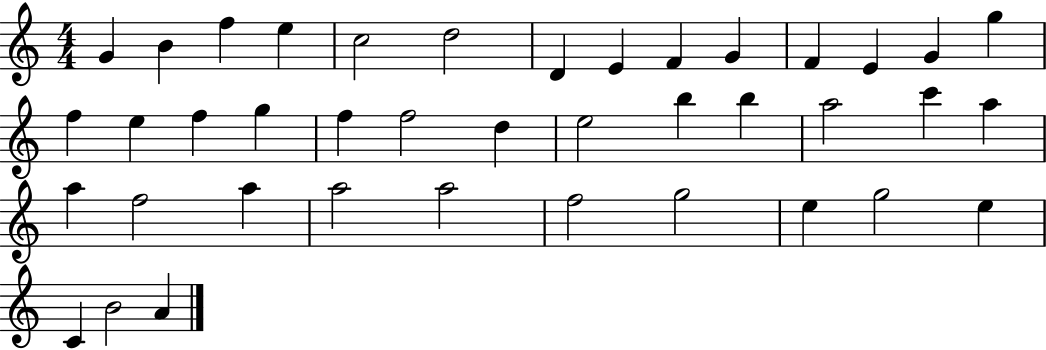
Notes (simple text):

G4/q B4/q F5/q E5/q C5/h D5/h D4/q E4/q F4/q G4/q F4/q E4/q G4/q G5/q F5/q E5/q F5/q G5/q F5/q F5/h D5/q E5/h B5/q B5/q A5/h C6/q A5/q A5/q F5/h A5/q A5/h A5/h F5/h G5/h E5/q G5/h E5/q C4/q B4/h A4/q